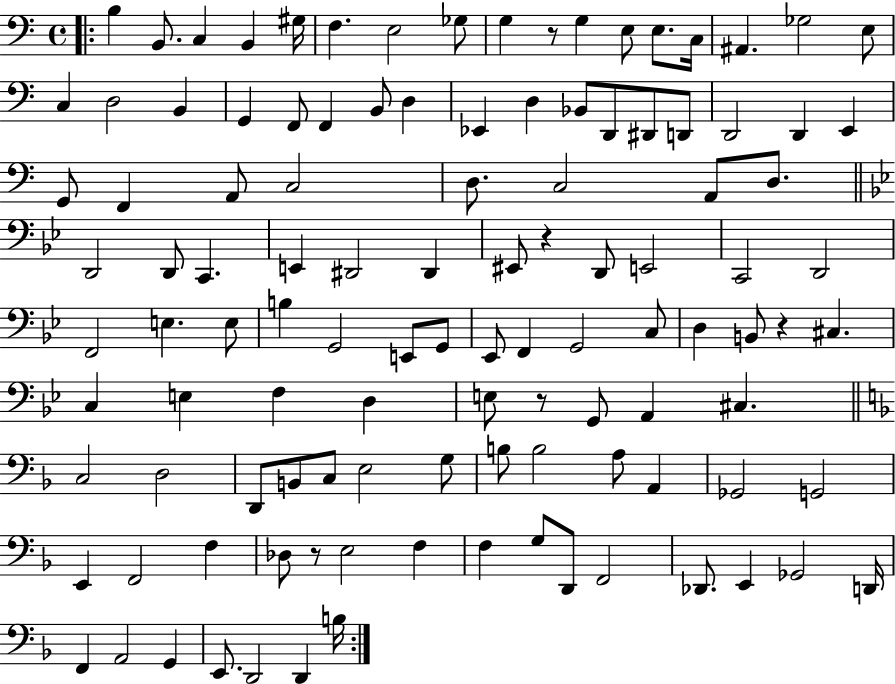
{
  \clef bass
  \time 4/4
  \defaultTimeSignature
  \key c \major
  \repeat volta 2 { \bar ".|:" b4 b,8. c4 b,4 gis16 | f4. e2 ges8 | g4 r8 g4 e8 e8. c16 | ais,4. ges2 e8 | \break c4 d2 b,4 | g,4 f,8 f,4 b,8 d4 | ees,4 d4 bes,8 d,8 dis,8 d,8 | d,2 d,4 e,4 | \break g,8 f,4 a,8 c2 | d8. c2 a,8 d8. | \bar "||" \break \key g \minor d,2 d,8 c,4. | e,4 dis,2 dis,4 | eis,8 r4 d,8 e,2 | c,2 d,2 | \break f,2 e4. e8 | b4 g,2 e,8 g,8 | ees,8 f,4 g,2 c8 | d4 b,8 r4 cis4. | \break c4 e4 f4 d4 | e8 r8 g,8 a,4 cis4. | \bar "||" \break \key d \minor c2 d2 | d,8 b,8 c8 e2 g8 | b8 b2 a8 a,4 | ges,2 g,2 | \break e,4 f,2 f4 | des8 r8 e2 f4 | f4 g8 d,8 f,2 | des,8. e,4 ges,2 d,16 | \break f,4 a,2 g,4 | e,8. d,2 d,4 b16 | }
}